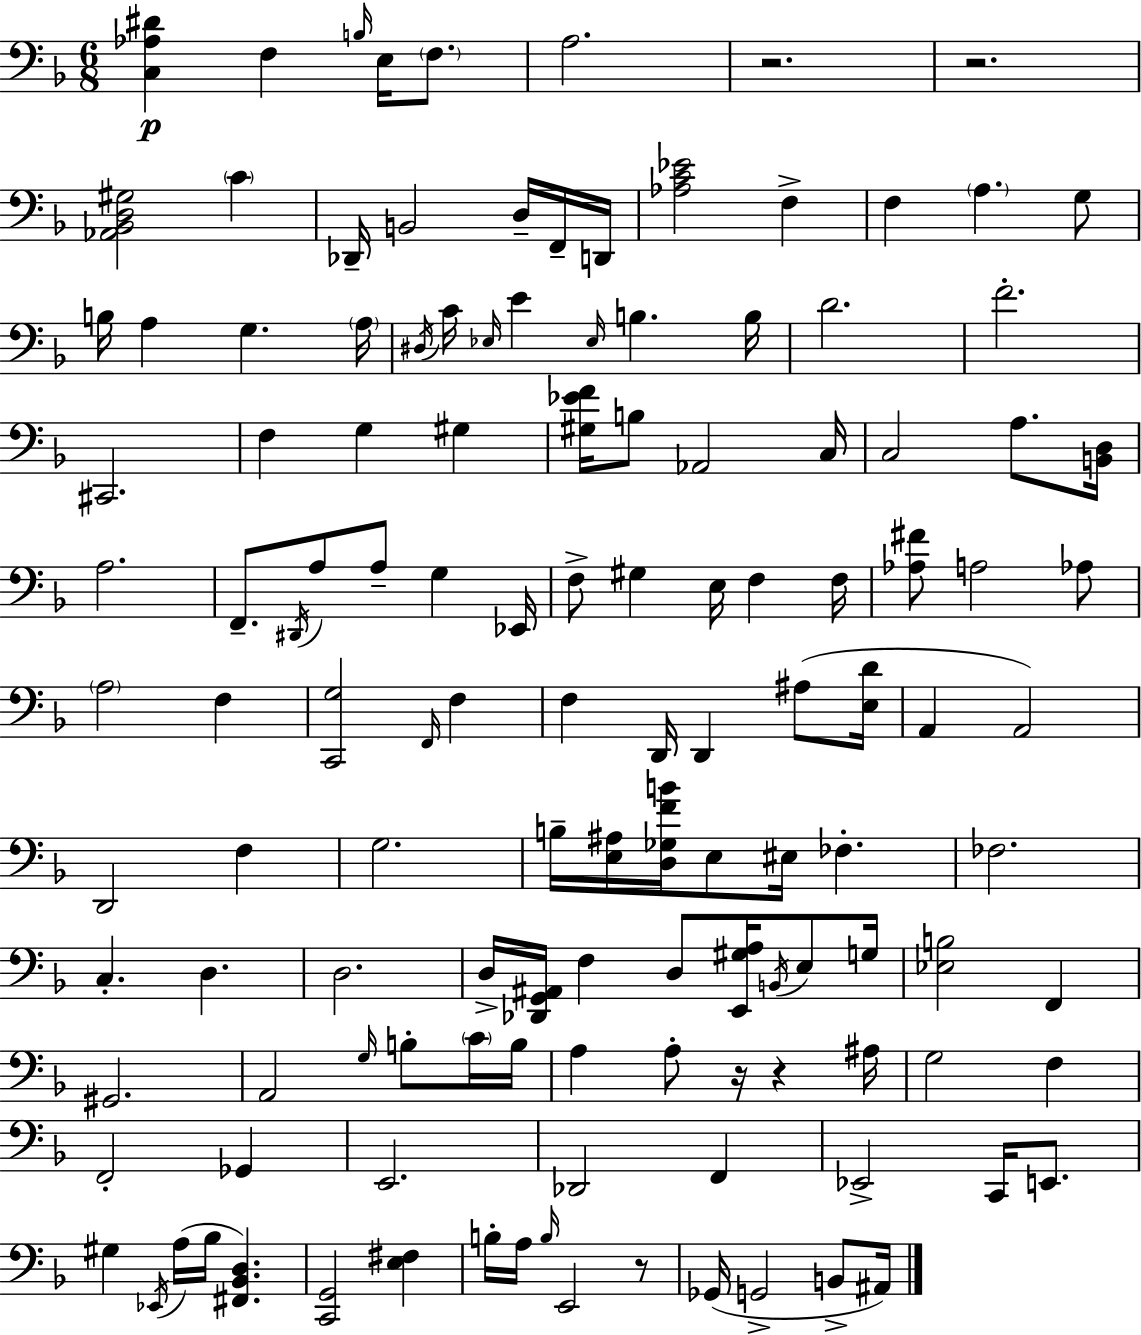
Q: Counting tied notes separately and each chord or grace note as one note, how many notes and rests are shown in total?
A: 131